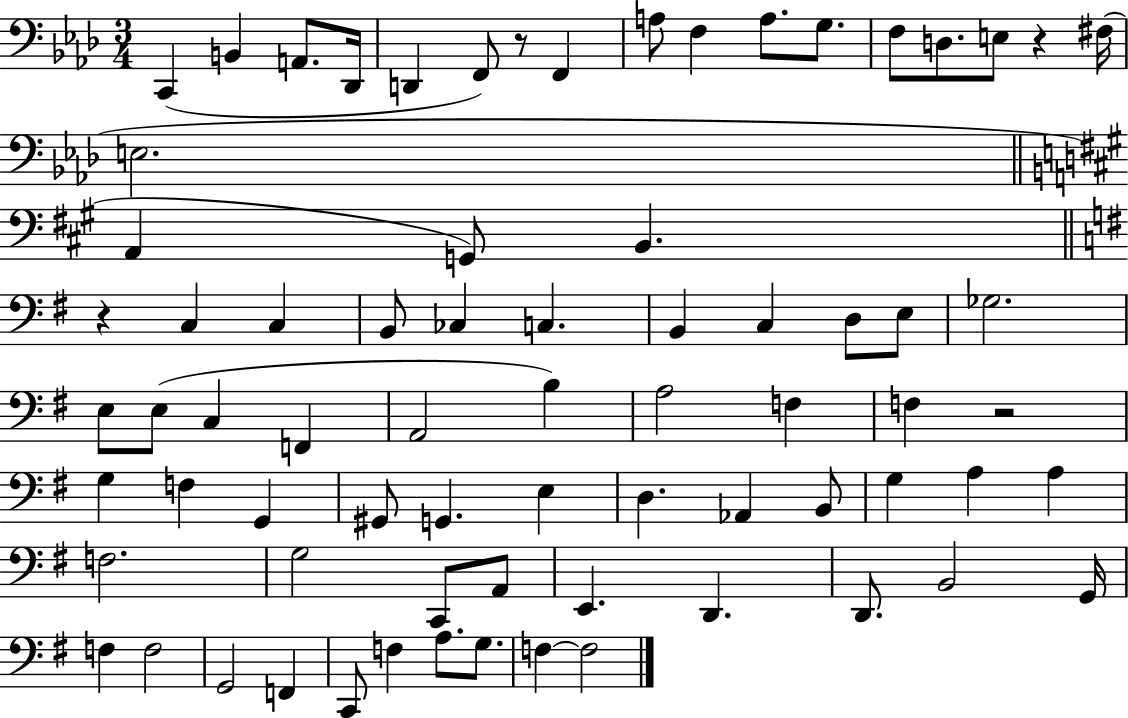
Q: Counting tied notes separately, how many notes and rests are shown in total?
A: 73